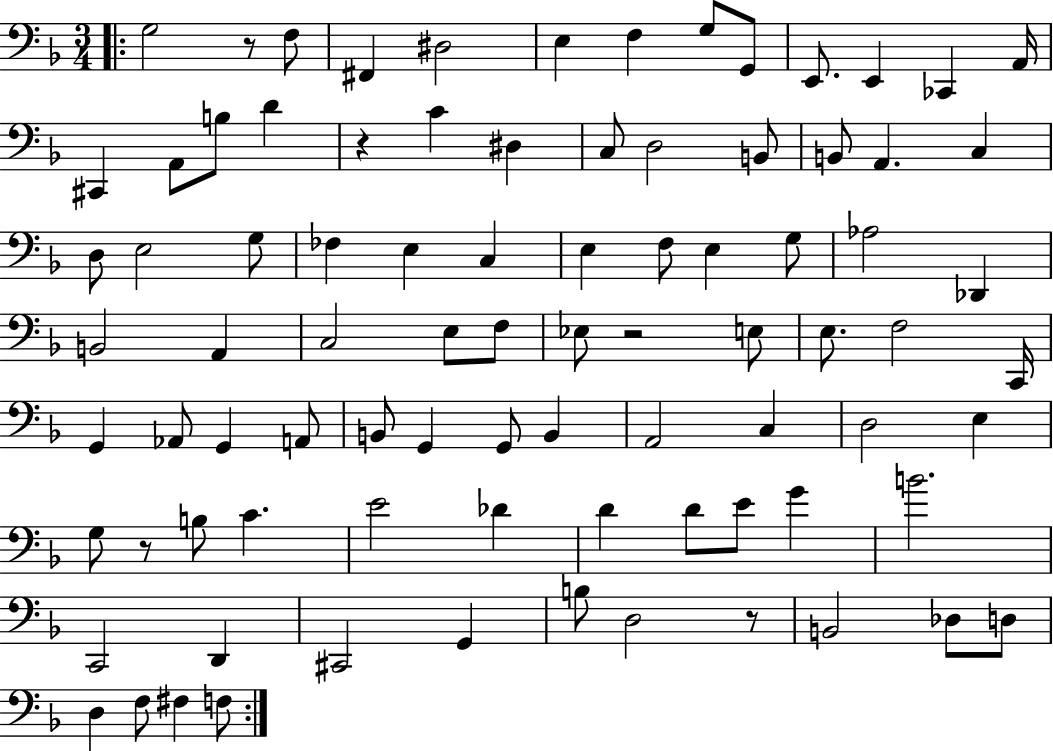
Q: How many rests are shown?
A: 5